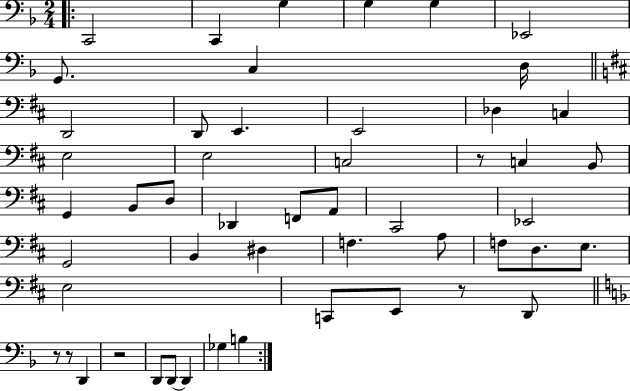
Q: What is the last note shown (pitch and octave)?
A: B3